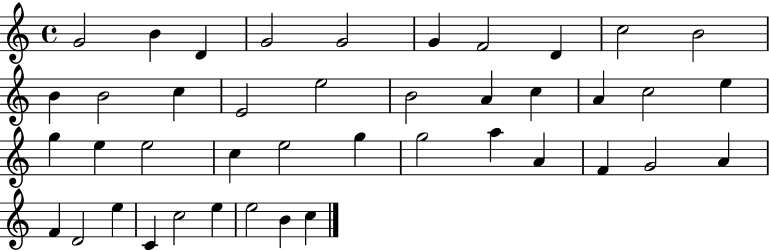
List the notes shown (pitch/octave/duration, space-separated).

G4/h B4/q D4/q G4/h G4/h G4/q F4/h D4/q C5/h B4/h B4/q B4/h C5/q E4/h E5/h B4/h A4/q C5/q A4/q C5/h E5/q G5/q E5/q E5/h C5/q E5/h G5/q G5/h A5/q A4/q F4/q G4/h A4/q F4/q D4/h E5/q C4/q C5/h E5/q E5/h B4/q C5/q